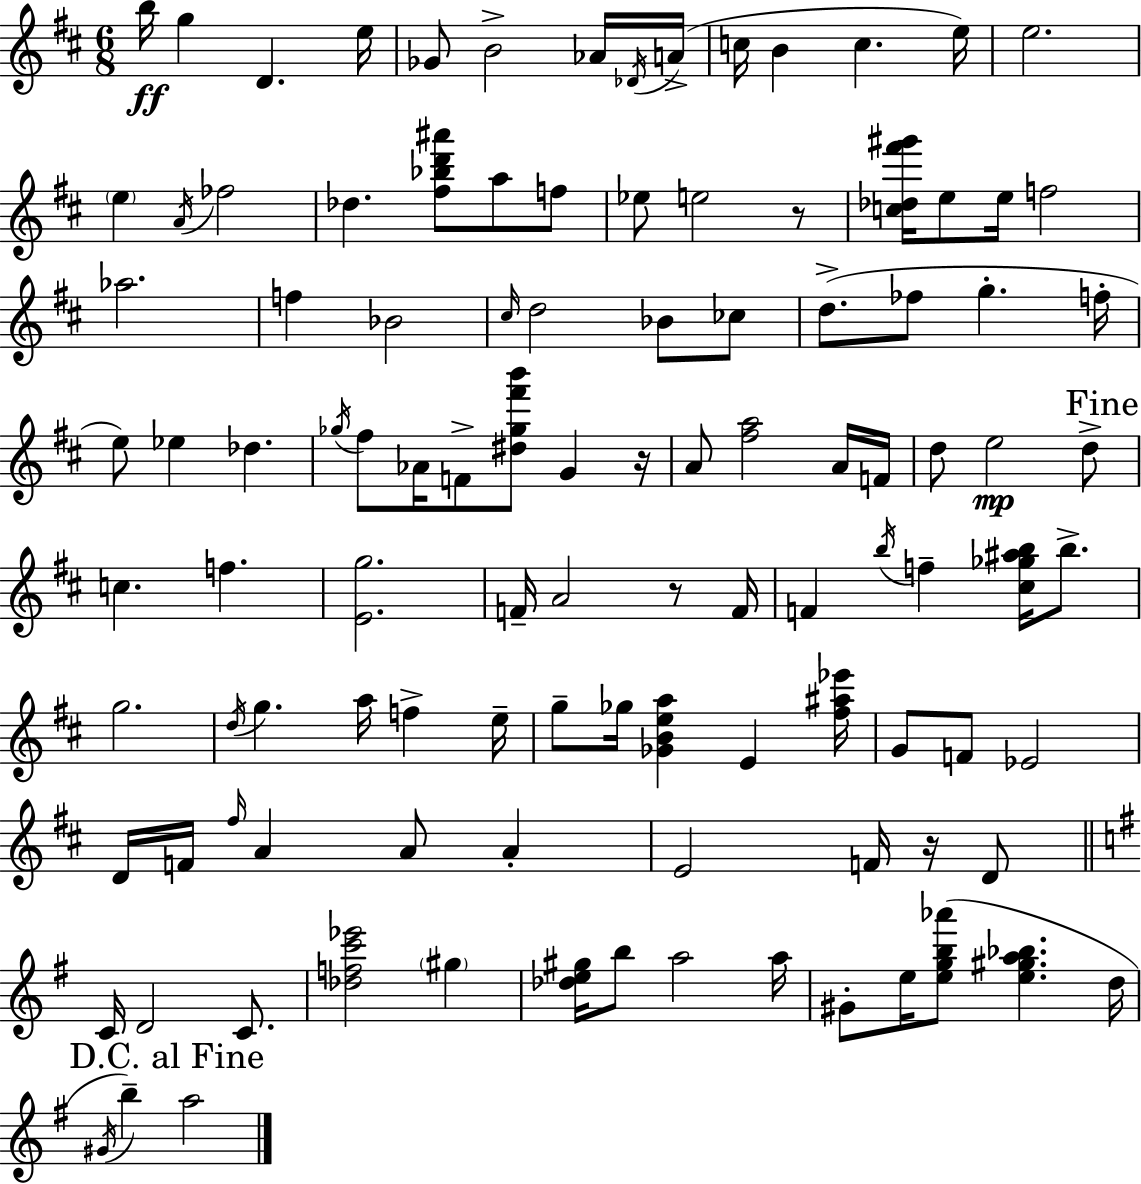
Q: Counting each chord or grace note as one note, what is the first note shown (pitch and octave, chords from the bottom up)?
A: B5